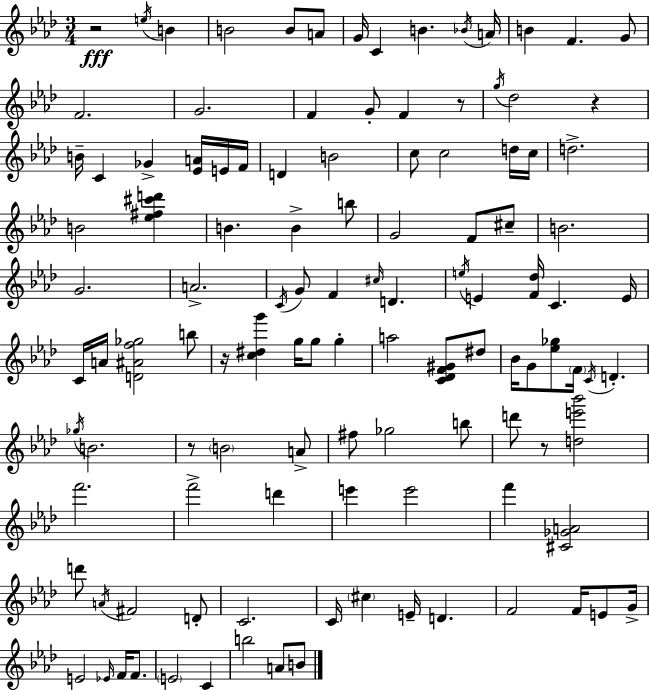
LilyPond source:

{
  \clef treble
  \numericTimeSignature
  \time 3/4
  \key f \minor
  r2\fff \acciaccatura { e''16 } b'4 | b'2 b'8 a'8 | g'16 c'4 b'4. \acciaccatura { bes'16 } a'16 | b'4 f'4. g'8 | \break f'2. | g'2. | f'4 g'8-. f'4 r8 | \acciaccatura { g''16 } des''2 r4 | \break b'16-- c'4 ges'4-> <ees' a'>16 e'16 f'16 | d'4 b'2 | c''8 c''2 d''16 c''16 | d''2.-> | \break b'2 <ees'' fis'' cis''' d'''>4 | b'4. b'4-> b''8 | g'2 f'8 cis''8-- | b'2. | \break g'2. | a'2.-> | \acciaccatura { c'16 } g'8 f'4 \grace { cis''16 } d'4. | \acciaccatura { e''16 } e'4 <f' des''>16 c'4. e'16 | \break c'16 a'16 <d' ais' f'' ges''>2 b''8 | r16 <c'' dis'' g'''>4 g''16 g''8 g''4-. | a''2 <c' des' f' gis'>8 dis''8 | bes'16 g'8 <ees'' ges''>8 \parenthesize f'16 \acciaccatura { c'16 } d'4.-. | \break \acciaccatura { ges''16 } b'2. | r8 \parenthesize b'2 a'8-> | fis''8 ges''2 b''8 | d'''8 r8 <d'' e''' bes'''>2 | \break f'''2. | f'''2-> d'''4 | e'''4 e'''2 | f'''4 <cis' ges' a'>2 | \break d'''8 \acciaccatura { a'16 } fis'2 d'8-. | c'2. | c'16 \parenthesize cis''4 e'16-- d'4. | f'2 f'16 e'8 g'16-> | \break e'2 \grace { ees'16 } f'16 f'8. | \parenthesize e'2 c'4 | b''2 a'8 b'8 | \bar "|."
}